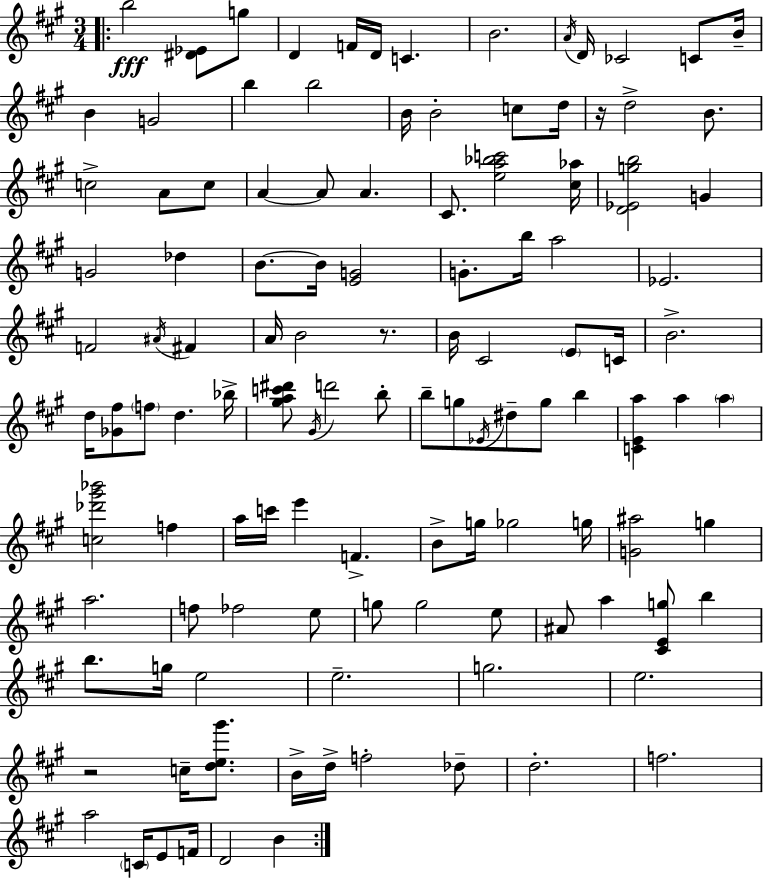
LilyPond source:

{
  \clef treble
  \numericTimeSignature
  \time 3/4
  \key a \major
  \repeat volta 2 { \bar ".|:" b''2\fff <dis' ees'>8 g''8 | d'4 f'16 d'16 c'4. | b'2. | \acciaccatura { a'16 } d'16 ces'2 c'8 b'16-- | \break b'4 g'2 | b''4 b''2 | b'16 b'2-. c''8 d''16 | r16 d''2-> b'8. | \break c''2-> a'8 c''8 | a'4~ a'8 a'4. | cis'8. <e'' a'' bes'' c'''>2 <cis'' aes''>16 | <d' ees' g'' b''>2 g'4 | \break g'2 des''4 | b'8.~ b'16 <e' g'>2 | g'8.-. b''16 a''2 | ees'2. | \break f'2 \acciaccatura { ais'16 } fis'4 | a'16 b'2 r8. | b'16 cis'2 \parenthesize e'8 c'16 | b'2.-> | \break d''16 <ges' fis''>8 \parenthesize f''8 d''4. bes''16-> | <gis'' a'' c''' dis'''>8 \acciaccatura { gis'16 } d'''2 b''8-. | b''8-- g''8 \acciaccatura { ees'16 } dis''8-- g''8 b''4 | <c' e' a''>4 a''4 \parenthesize a''4 | \break <c'' des''' gis''' bes'''>2 f''4 | a''16 c'''16 e'''4 f'4.-> | b'8-> g''16 ges''2 g''16 | <g' ais''>2 g''4 | \break a''2. | f''8 fes''2 e''8 | g''8 g''2 e''8 | ais'8 a''4 <cis' e' g''>8 b''4 | \break b''8. g''16 e''2 | e''2.-- | g''2. | e''2. | \break r2 c''16-- <d'' e'' gis'''>8. | b'16-> d''16-> f''2-. des''8-- | d''2.-. | f''2. | \break a''2 \parenthesize c'16 e'8 f'16 | d'2 b'4 | }
}